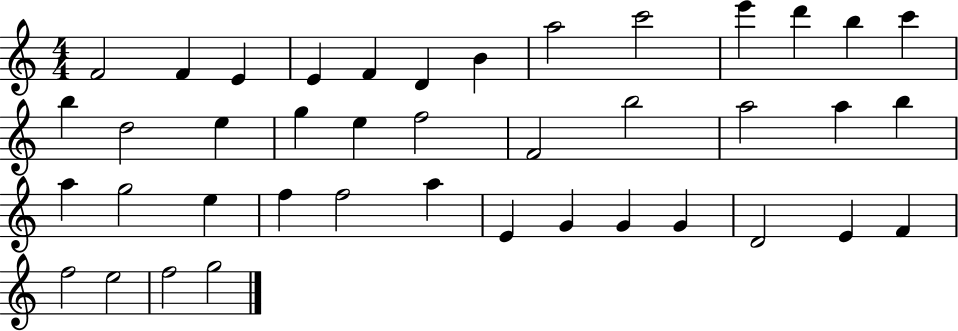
{
  \clef treble
  \numericTimeSignature
  \time 4/4
  \key c \major
  f'2 f'4 e'4 | e'4 f'4 d'4 b'4 | a''2 c'''2 | e'''4 d'''4 b''4 c'''4 | \break b''4 d''2 e''4 | g''4 e''4 f''2 | f'2 b''2 | a''2 a''4 b''4 | \break a''4 g''2 e''4 | f''4 f''2 a''4 | e'4 g'4 g'4 g'4 | d'2 e'4 f'4 | \break f''2 e''2 | f''2 g''2 | \bar "|."
}